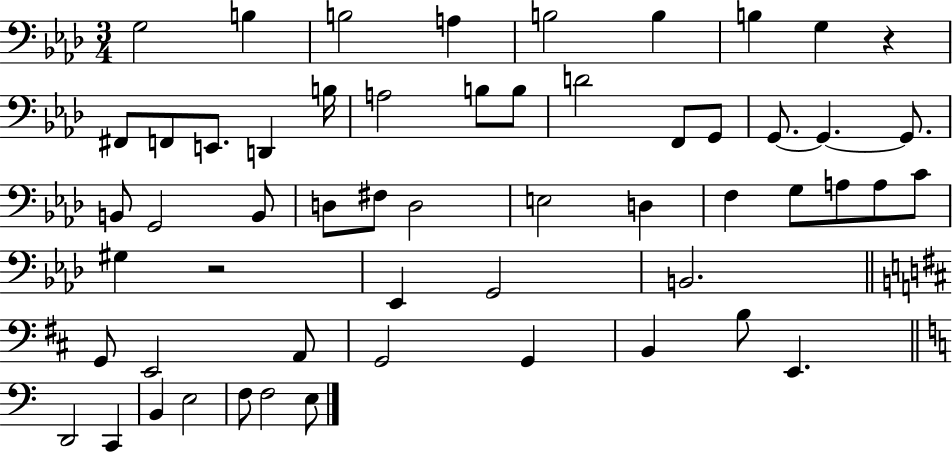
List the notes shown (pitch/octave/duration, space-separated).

G3/h B3/q B3/h A3/q B3/h B3/q B3/q G3/q R/q F#2/e F2/e E2/e. D2/q B3/s A3/h B3/e B3/e D4/h F2/e G2/e G2/e. G2/q. G2/e. B2/e G2/h B2/e D3/e F#3/e D3/h E3/h D3/q F3/q G3/e A3/e A3/e C4/e G#3/q R/h Eb2/q G2/h B2/h. G2/e E2/h A2/e G2/h G2/q B2/q B3/e E2/q. D2/h C2/q B2/q E3/h F3/e F3/h E3/e